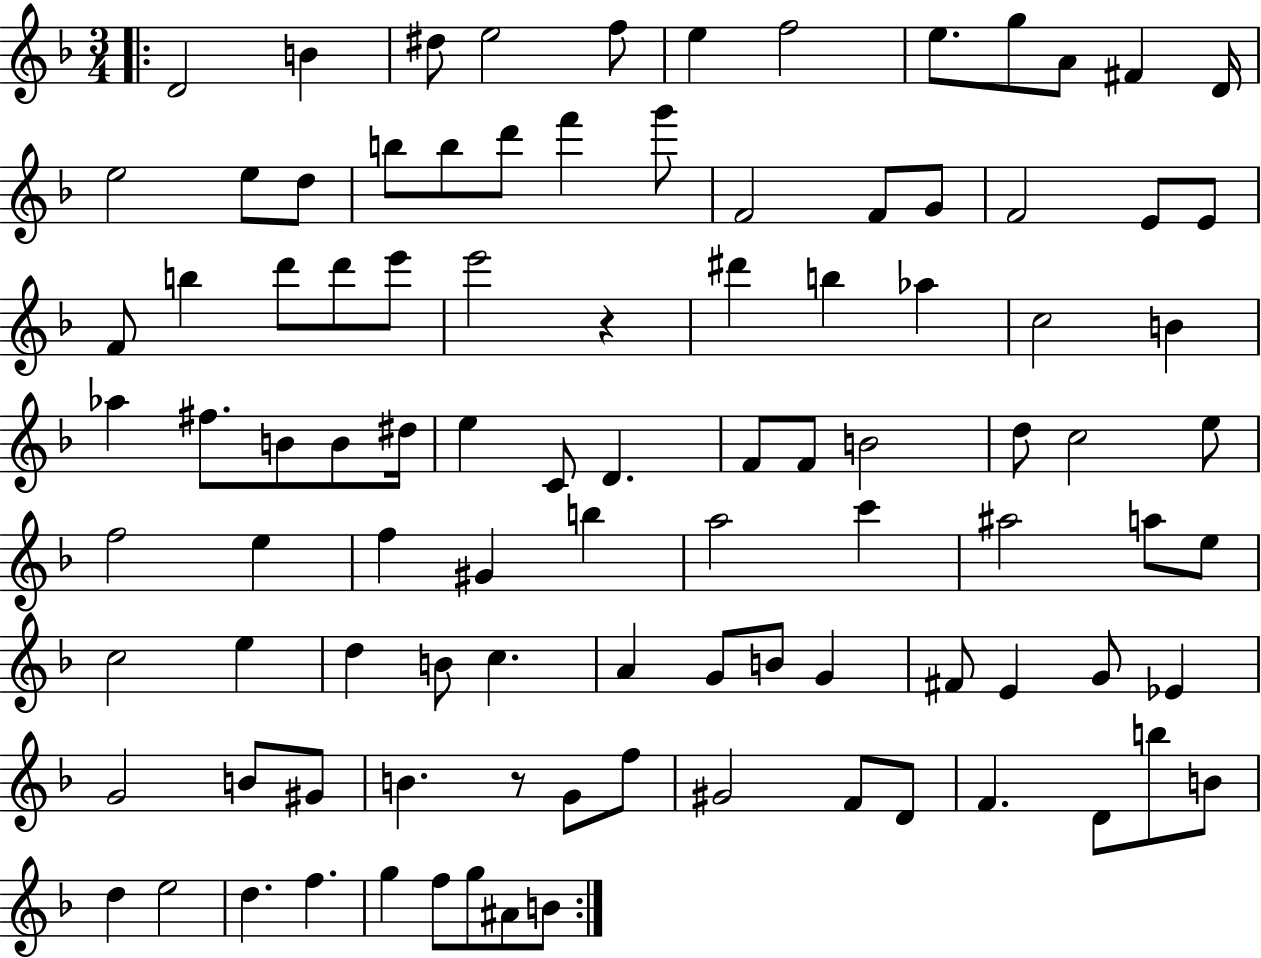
D4/h B4/q D#5/e E5/h F5/e E5/q F5/h E5/e. G5/e A4/e F#4/q D4/s E5/h E5/e D5/e B5/e B5/e D6/e F6/q G6/e F4/h F4/e G4/e F4/h E4/e E4/e F4/e B5/q D6/e D6/e E6/e E6/h R/q D#6/q B5/q Ab5/q C5/h B4/q Ab5/q F#5/e. B4/e B4/e D#5/s E5/q C4/e D4/q. F4/e F4/e B4/h D5/e C5/h E5/e F5/h E5/q F5/q G#4/q B5/q A5/h C6/q A#5/h A5/e E5/e C5/h E5/q D5/q B4/e C5/q. A4/q G4/e B4/e G4/q F#4/e E4/q G4/e Eb4/q G4/h B4/e G#4/e B4/q. R/e G4/e F5/e G#4/h F4/e D4/e F4/q. D4/e B5/e B4/e D5/q E5/h D5/q. F5/q. G5/q F5/e G5/e A#4/e B4/e